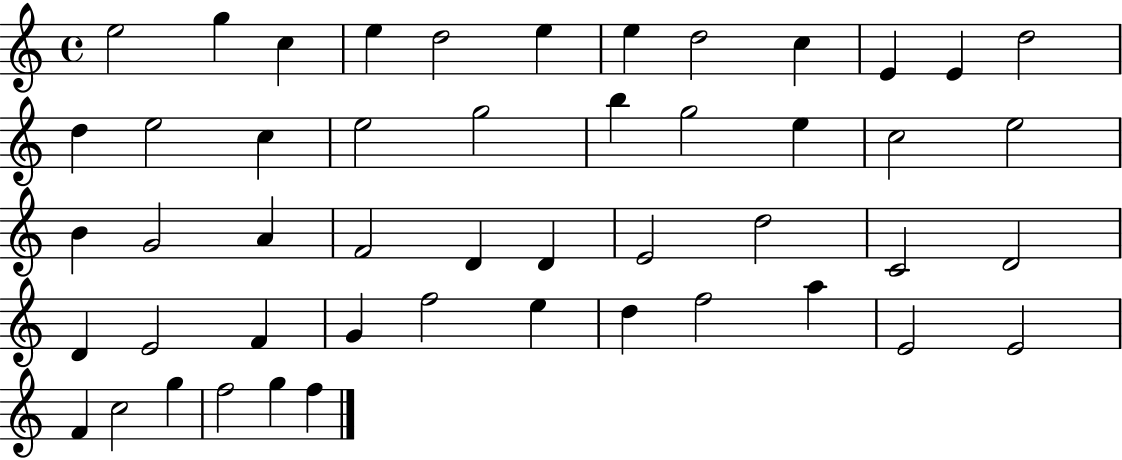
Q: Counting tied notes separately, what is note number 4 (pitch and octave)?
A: E5